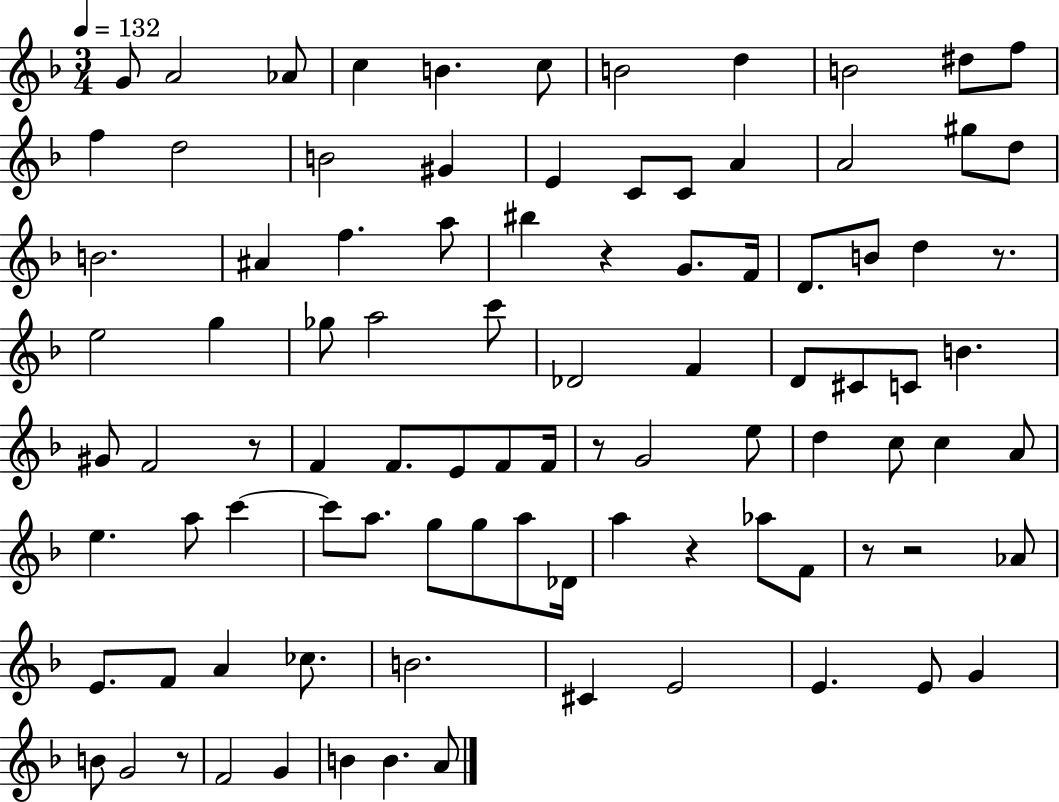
{
  \clef treble
  \numericTimeSignature
  \time 3/4
  \key f \major
  \tempo 4 = 132
  g'8 a'2 aes'8 | c''4 b'4. c''8 | b'2 d''4 | b'2 dis''8 f''8 | \break f''4 d''2 | b'2 gis'4 | e'4 c'8 c'8 a'4 | a'2 gis''8 d''8 | \break b'2. | ais'4 f''4. a''8 | bis''4 r4 g'8. f'16 | d'8. b'8 d''4 r8. | \break e''2 g''4 | ges''8 a''2 c'''8 | des'2 f'4 | d'8 cis'8 c'8 b'4. | \break gis'8 f'2 r8 | f'4 f'8. e'8 f'8 f'16 | r8 g'2 e''8 | d''4 c''8 c''4 a'8 | \break e''4. a''8 c'''4~ | c'''8 a''8. g''8 g''8 a''8 des'16 | a''4 r4 aes''8 f'8 | r8 r2 aes'8 | \break e'8. f'8 a'4 ces''8. | b'2. | cis'4 e'2 | e'4. e'8 g'4 | \break b'8 g'2 r8 | f'2 g'4 | b'4 b'4. a'8 | \bar "|."
}